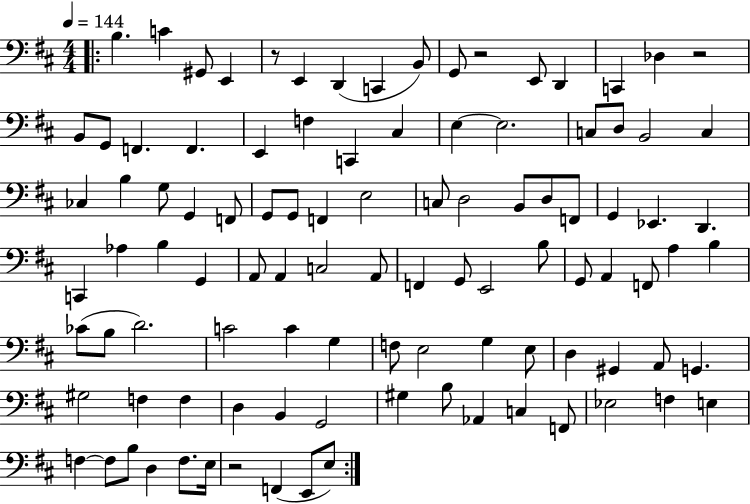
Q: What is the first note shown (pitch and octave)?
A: B3